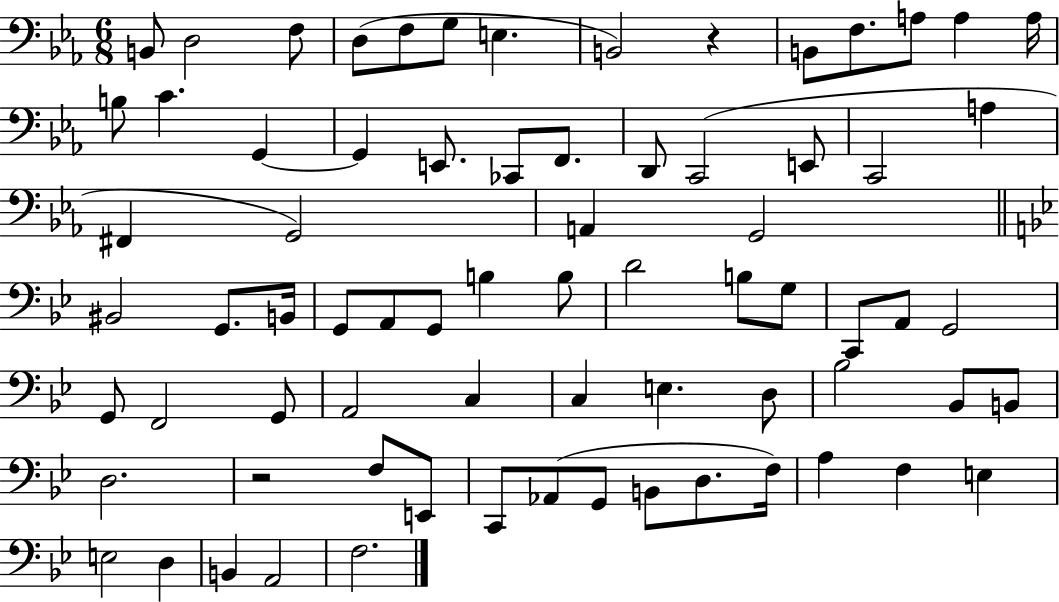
{
  \clef bass
  \numericTimeSignature
  \time 6/8
  \key ees \major
  b,8 d2 f8 | d8( f8 g8 e4. | b,2) r4 | b,8 f8. a8 a4 a16 | \break b8 c'4. g,4~ | g,4 e,8. ces,8 f,8. | d,8 c,2( e,8 | c,2 a4 | \break fis,4 g,2) | a,4 g,2 | \bar "||" \break \key bes \major bis,2 g,8. b,16 | g,8 a,8 g,8 b4 b8 | d'2 b8 g8 | c,8 a,8 g,2 | \break g,8 f,2 g,8 | a,2 c4 | c4 e4. d8 | bes2 bes,8 b,8 | \break d2. | r2 f8 e,8 | c,8 aes,8( g,8 b,8 d8. f16) | a4 f4 e4 | \break e2 d4 | b,4 a,2 | f2. | \bar "|."
}